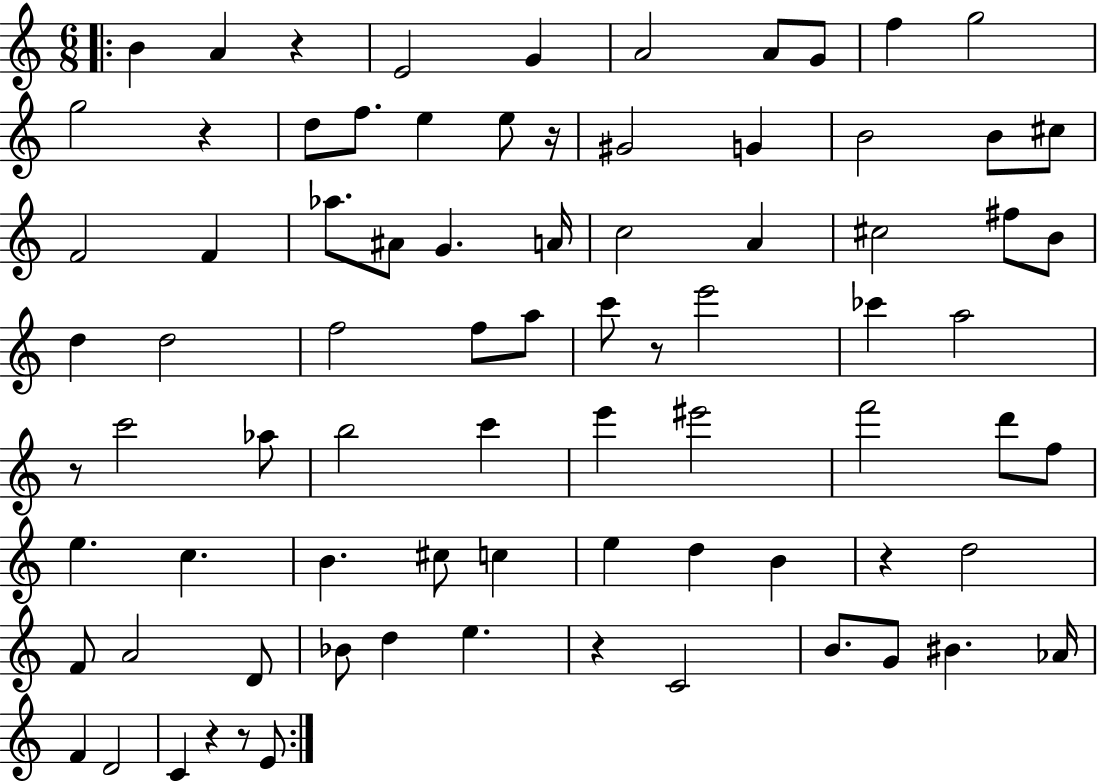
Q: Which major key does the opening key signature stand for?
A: C major